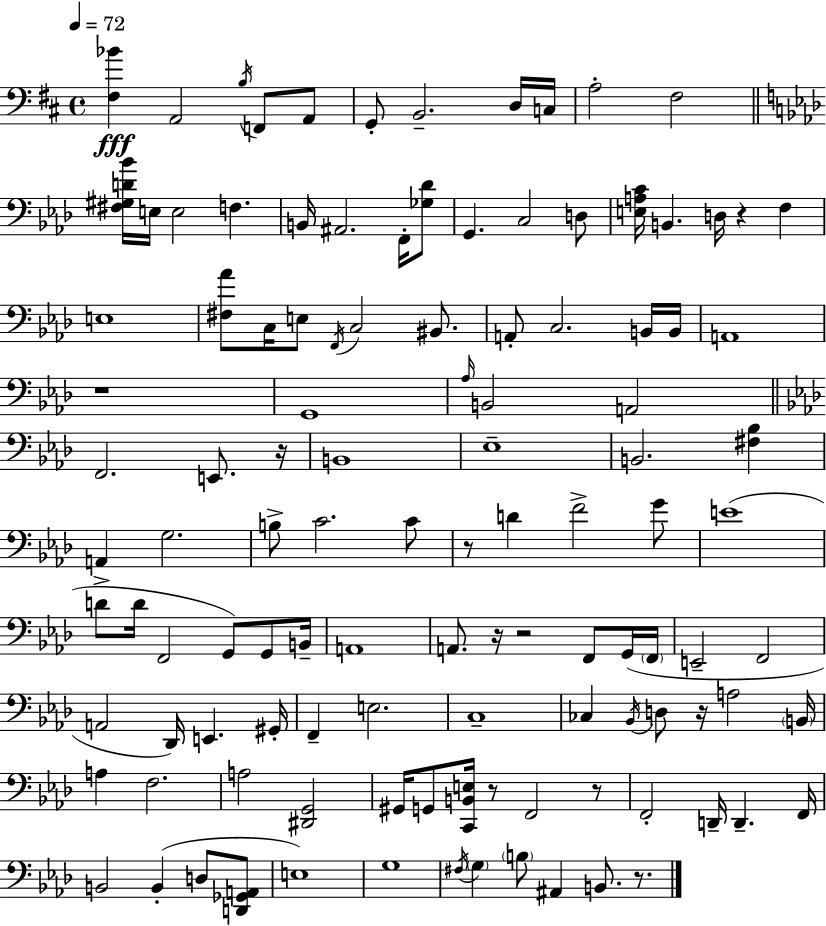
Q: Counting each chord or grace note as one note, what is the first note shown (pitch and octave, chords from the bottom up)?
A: [F#3,Bb4]